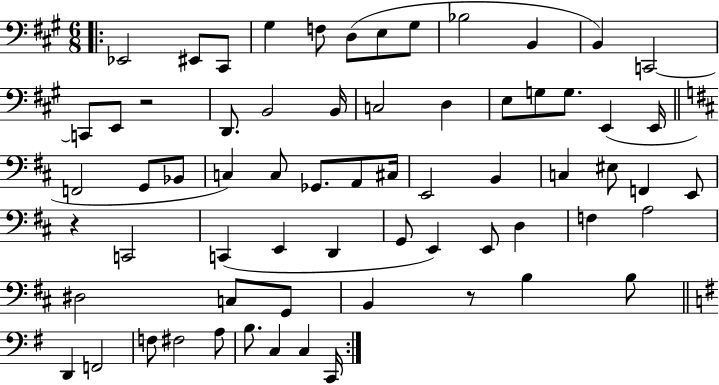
Eb2/h E#2/e C#2/e G#3/q F3/e D3/e E3/e G#3/e Bb3/h B2/q B2/q C2/h C2/e E2/e R/h D2/e. B2/h B2/s C3/h D3/q E3/e G3/e G3/e. E2/q E2/s F2/h G2/e Bb2/e C3/q C3/e Gb2/e. A2/e C#3/s E2/h B2/q C3/q E#3/e F2/q E2/e R/q C2/h C2/q E2/q D2/q G2/e E2/q E2/e D3/q F3/q A3/h D#3/h C3/e G2/e B2/q R/e B3/q B3/e D2/q F2/h F3/e F#3/h A3/e B3/e. C3/q C3/q C2/s